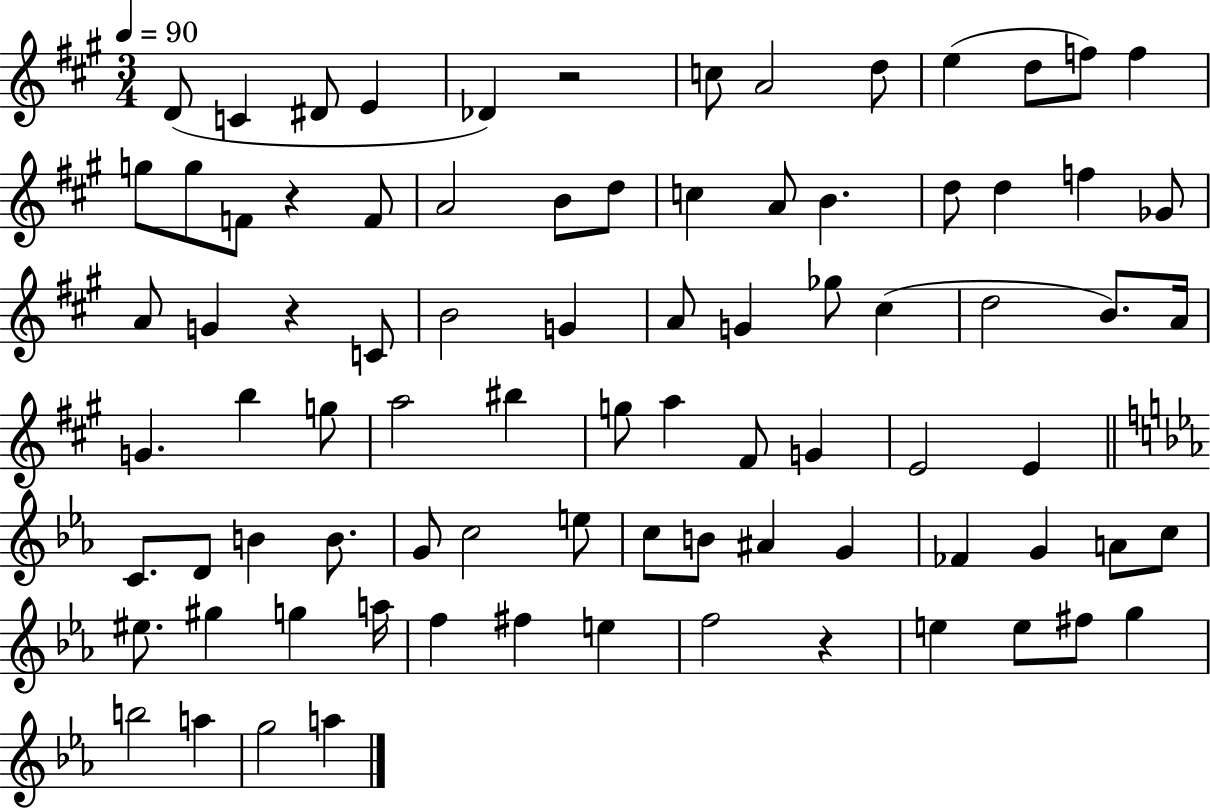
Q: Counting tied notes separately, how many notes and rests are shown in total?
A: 84